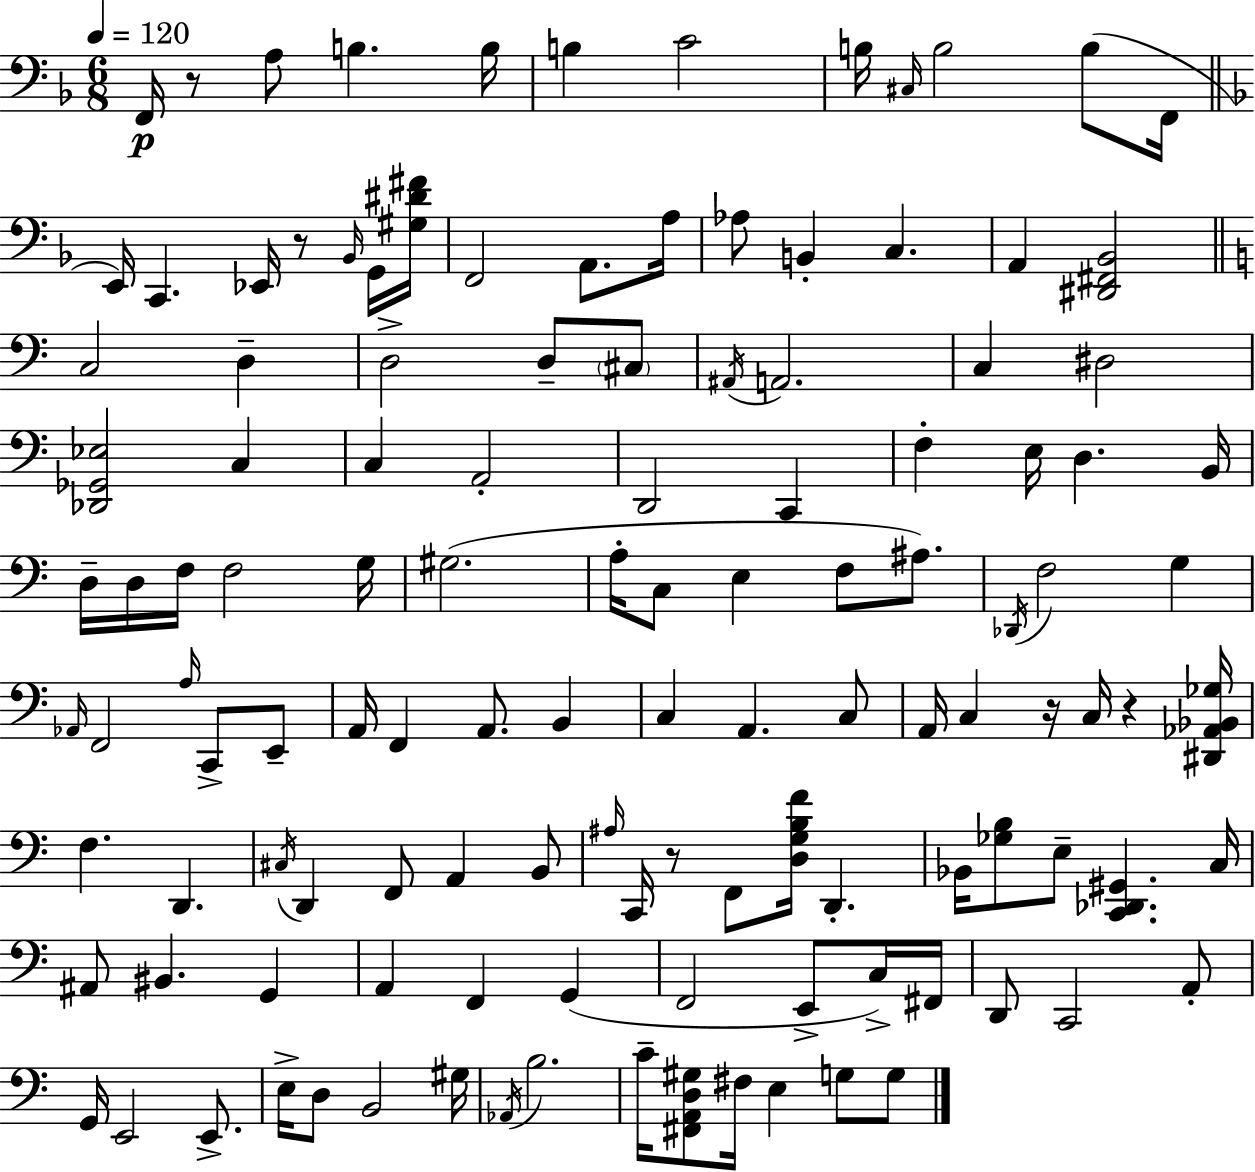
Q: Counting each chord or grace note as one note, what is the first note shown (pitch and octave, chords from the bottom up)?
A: F2